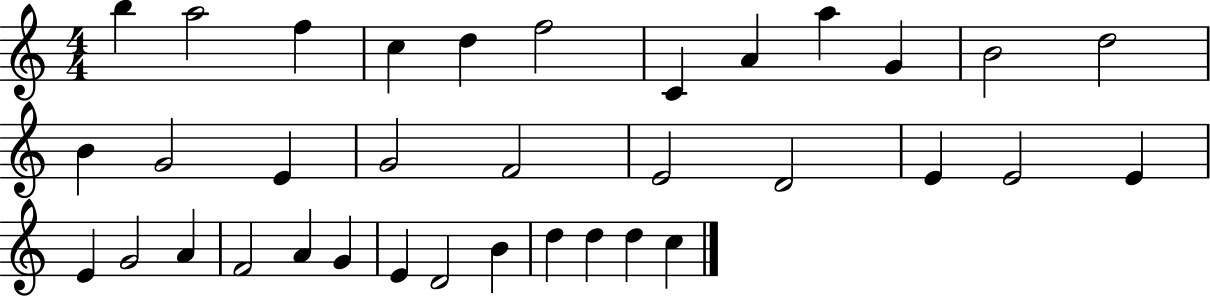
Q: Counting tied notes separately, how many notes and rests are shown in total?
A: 35